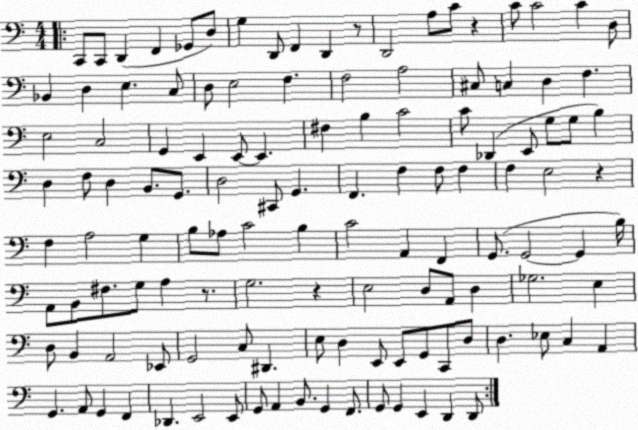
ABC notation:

X:1
T:
M:4/4
L:1/8
K:C clef=bass
|: C,, C,, (D,,2 F,,2 _G,, D,) | G,2 D,, F,,2 D,,2 z | D,,4 A, C z2 | C C4 C2 D, |
_B,,2 D,2 E,3 C, | D, E,4 F,3 | F,4 A,4 | ^C, =C,2 D,2 F,3 |
E,4 C,4 | G,,2 E,,2 E,,- E,,3 | ^F,2 B,2 C4 | C (_D,,2 E,, G, G, B,2) |
D,2 F, D,2 B,,3/2 G,,3/2 | D,4 ^C,, G,,3 | F,,3 F,2 F, F,2 | F,2 E,4 z2 |
F,2 A,4 G,2 | B, _A, C4 B,2 | C4 A,,2 F,,2 | (G,,3/2 G,,4- G,,2 B,/2) |
A,, B,, ^F,3/2 G, A,2 z3/2 | G,6 z2 | E,4 D, A,, D,2 | _G,6 E,2 |
D, B,,2 A,,4 _E,, | G,,4 C, ^D,,3 | E, D,2 E,, E,, G,, C,, D, | D,3 _E, C,2 A,,2 |
G,,3 A,, G,,2 F,,2 | _D,,3 E,,4 E,, | G,, A,,2 B,,3/2 G,,2 F,,3/2 | G,, G,,2 E,,2 D,,2 D,, :|